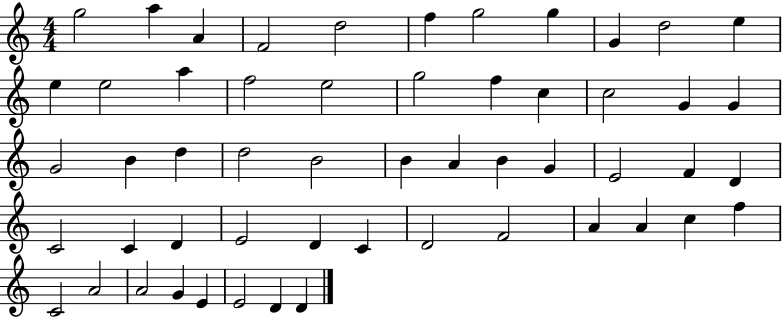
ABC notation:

X:1
T:
M:4/4
L:1/8
K:C
g4 a2 A2 | F4 d4 | f2 g4 g2 | G2 d4 e2 |
e2 e4 a2 | f4 e4 | g4 f2 c2 | c4 G2 G2 |
G4 B2 d2 | d4 B4 | B2 A2 B2 G2 | E4 F2 D2 |
C4 C2 D2 | E4 D2 C2 | D4 F4 | A2 A2 c2 f2 |
C4 A4 | A4 G2 E2 | E4 D2 D2 |]